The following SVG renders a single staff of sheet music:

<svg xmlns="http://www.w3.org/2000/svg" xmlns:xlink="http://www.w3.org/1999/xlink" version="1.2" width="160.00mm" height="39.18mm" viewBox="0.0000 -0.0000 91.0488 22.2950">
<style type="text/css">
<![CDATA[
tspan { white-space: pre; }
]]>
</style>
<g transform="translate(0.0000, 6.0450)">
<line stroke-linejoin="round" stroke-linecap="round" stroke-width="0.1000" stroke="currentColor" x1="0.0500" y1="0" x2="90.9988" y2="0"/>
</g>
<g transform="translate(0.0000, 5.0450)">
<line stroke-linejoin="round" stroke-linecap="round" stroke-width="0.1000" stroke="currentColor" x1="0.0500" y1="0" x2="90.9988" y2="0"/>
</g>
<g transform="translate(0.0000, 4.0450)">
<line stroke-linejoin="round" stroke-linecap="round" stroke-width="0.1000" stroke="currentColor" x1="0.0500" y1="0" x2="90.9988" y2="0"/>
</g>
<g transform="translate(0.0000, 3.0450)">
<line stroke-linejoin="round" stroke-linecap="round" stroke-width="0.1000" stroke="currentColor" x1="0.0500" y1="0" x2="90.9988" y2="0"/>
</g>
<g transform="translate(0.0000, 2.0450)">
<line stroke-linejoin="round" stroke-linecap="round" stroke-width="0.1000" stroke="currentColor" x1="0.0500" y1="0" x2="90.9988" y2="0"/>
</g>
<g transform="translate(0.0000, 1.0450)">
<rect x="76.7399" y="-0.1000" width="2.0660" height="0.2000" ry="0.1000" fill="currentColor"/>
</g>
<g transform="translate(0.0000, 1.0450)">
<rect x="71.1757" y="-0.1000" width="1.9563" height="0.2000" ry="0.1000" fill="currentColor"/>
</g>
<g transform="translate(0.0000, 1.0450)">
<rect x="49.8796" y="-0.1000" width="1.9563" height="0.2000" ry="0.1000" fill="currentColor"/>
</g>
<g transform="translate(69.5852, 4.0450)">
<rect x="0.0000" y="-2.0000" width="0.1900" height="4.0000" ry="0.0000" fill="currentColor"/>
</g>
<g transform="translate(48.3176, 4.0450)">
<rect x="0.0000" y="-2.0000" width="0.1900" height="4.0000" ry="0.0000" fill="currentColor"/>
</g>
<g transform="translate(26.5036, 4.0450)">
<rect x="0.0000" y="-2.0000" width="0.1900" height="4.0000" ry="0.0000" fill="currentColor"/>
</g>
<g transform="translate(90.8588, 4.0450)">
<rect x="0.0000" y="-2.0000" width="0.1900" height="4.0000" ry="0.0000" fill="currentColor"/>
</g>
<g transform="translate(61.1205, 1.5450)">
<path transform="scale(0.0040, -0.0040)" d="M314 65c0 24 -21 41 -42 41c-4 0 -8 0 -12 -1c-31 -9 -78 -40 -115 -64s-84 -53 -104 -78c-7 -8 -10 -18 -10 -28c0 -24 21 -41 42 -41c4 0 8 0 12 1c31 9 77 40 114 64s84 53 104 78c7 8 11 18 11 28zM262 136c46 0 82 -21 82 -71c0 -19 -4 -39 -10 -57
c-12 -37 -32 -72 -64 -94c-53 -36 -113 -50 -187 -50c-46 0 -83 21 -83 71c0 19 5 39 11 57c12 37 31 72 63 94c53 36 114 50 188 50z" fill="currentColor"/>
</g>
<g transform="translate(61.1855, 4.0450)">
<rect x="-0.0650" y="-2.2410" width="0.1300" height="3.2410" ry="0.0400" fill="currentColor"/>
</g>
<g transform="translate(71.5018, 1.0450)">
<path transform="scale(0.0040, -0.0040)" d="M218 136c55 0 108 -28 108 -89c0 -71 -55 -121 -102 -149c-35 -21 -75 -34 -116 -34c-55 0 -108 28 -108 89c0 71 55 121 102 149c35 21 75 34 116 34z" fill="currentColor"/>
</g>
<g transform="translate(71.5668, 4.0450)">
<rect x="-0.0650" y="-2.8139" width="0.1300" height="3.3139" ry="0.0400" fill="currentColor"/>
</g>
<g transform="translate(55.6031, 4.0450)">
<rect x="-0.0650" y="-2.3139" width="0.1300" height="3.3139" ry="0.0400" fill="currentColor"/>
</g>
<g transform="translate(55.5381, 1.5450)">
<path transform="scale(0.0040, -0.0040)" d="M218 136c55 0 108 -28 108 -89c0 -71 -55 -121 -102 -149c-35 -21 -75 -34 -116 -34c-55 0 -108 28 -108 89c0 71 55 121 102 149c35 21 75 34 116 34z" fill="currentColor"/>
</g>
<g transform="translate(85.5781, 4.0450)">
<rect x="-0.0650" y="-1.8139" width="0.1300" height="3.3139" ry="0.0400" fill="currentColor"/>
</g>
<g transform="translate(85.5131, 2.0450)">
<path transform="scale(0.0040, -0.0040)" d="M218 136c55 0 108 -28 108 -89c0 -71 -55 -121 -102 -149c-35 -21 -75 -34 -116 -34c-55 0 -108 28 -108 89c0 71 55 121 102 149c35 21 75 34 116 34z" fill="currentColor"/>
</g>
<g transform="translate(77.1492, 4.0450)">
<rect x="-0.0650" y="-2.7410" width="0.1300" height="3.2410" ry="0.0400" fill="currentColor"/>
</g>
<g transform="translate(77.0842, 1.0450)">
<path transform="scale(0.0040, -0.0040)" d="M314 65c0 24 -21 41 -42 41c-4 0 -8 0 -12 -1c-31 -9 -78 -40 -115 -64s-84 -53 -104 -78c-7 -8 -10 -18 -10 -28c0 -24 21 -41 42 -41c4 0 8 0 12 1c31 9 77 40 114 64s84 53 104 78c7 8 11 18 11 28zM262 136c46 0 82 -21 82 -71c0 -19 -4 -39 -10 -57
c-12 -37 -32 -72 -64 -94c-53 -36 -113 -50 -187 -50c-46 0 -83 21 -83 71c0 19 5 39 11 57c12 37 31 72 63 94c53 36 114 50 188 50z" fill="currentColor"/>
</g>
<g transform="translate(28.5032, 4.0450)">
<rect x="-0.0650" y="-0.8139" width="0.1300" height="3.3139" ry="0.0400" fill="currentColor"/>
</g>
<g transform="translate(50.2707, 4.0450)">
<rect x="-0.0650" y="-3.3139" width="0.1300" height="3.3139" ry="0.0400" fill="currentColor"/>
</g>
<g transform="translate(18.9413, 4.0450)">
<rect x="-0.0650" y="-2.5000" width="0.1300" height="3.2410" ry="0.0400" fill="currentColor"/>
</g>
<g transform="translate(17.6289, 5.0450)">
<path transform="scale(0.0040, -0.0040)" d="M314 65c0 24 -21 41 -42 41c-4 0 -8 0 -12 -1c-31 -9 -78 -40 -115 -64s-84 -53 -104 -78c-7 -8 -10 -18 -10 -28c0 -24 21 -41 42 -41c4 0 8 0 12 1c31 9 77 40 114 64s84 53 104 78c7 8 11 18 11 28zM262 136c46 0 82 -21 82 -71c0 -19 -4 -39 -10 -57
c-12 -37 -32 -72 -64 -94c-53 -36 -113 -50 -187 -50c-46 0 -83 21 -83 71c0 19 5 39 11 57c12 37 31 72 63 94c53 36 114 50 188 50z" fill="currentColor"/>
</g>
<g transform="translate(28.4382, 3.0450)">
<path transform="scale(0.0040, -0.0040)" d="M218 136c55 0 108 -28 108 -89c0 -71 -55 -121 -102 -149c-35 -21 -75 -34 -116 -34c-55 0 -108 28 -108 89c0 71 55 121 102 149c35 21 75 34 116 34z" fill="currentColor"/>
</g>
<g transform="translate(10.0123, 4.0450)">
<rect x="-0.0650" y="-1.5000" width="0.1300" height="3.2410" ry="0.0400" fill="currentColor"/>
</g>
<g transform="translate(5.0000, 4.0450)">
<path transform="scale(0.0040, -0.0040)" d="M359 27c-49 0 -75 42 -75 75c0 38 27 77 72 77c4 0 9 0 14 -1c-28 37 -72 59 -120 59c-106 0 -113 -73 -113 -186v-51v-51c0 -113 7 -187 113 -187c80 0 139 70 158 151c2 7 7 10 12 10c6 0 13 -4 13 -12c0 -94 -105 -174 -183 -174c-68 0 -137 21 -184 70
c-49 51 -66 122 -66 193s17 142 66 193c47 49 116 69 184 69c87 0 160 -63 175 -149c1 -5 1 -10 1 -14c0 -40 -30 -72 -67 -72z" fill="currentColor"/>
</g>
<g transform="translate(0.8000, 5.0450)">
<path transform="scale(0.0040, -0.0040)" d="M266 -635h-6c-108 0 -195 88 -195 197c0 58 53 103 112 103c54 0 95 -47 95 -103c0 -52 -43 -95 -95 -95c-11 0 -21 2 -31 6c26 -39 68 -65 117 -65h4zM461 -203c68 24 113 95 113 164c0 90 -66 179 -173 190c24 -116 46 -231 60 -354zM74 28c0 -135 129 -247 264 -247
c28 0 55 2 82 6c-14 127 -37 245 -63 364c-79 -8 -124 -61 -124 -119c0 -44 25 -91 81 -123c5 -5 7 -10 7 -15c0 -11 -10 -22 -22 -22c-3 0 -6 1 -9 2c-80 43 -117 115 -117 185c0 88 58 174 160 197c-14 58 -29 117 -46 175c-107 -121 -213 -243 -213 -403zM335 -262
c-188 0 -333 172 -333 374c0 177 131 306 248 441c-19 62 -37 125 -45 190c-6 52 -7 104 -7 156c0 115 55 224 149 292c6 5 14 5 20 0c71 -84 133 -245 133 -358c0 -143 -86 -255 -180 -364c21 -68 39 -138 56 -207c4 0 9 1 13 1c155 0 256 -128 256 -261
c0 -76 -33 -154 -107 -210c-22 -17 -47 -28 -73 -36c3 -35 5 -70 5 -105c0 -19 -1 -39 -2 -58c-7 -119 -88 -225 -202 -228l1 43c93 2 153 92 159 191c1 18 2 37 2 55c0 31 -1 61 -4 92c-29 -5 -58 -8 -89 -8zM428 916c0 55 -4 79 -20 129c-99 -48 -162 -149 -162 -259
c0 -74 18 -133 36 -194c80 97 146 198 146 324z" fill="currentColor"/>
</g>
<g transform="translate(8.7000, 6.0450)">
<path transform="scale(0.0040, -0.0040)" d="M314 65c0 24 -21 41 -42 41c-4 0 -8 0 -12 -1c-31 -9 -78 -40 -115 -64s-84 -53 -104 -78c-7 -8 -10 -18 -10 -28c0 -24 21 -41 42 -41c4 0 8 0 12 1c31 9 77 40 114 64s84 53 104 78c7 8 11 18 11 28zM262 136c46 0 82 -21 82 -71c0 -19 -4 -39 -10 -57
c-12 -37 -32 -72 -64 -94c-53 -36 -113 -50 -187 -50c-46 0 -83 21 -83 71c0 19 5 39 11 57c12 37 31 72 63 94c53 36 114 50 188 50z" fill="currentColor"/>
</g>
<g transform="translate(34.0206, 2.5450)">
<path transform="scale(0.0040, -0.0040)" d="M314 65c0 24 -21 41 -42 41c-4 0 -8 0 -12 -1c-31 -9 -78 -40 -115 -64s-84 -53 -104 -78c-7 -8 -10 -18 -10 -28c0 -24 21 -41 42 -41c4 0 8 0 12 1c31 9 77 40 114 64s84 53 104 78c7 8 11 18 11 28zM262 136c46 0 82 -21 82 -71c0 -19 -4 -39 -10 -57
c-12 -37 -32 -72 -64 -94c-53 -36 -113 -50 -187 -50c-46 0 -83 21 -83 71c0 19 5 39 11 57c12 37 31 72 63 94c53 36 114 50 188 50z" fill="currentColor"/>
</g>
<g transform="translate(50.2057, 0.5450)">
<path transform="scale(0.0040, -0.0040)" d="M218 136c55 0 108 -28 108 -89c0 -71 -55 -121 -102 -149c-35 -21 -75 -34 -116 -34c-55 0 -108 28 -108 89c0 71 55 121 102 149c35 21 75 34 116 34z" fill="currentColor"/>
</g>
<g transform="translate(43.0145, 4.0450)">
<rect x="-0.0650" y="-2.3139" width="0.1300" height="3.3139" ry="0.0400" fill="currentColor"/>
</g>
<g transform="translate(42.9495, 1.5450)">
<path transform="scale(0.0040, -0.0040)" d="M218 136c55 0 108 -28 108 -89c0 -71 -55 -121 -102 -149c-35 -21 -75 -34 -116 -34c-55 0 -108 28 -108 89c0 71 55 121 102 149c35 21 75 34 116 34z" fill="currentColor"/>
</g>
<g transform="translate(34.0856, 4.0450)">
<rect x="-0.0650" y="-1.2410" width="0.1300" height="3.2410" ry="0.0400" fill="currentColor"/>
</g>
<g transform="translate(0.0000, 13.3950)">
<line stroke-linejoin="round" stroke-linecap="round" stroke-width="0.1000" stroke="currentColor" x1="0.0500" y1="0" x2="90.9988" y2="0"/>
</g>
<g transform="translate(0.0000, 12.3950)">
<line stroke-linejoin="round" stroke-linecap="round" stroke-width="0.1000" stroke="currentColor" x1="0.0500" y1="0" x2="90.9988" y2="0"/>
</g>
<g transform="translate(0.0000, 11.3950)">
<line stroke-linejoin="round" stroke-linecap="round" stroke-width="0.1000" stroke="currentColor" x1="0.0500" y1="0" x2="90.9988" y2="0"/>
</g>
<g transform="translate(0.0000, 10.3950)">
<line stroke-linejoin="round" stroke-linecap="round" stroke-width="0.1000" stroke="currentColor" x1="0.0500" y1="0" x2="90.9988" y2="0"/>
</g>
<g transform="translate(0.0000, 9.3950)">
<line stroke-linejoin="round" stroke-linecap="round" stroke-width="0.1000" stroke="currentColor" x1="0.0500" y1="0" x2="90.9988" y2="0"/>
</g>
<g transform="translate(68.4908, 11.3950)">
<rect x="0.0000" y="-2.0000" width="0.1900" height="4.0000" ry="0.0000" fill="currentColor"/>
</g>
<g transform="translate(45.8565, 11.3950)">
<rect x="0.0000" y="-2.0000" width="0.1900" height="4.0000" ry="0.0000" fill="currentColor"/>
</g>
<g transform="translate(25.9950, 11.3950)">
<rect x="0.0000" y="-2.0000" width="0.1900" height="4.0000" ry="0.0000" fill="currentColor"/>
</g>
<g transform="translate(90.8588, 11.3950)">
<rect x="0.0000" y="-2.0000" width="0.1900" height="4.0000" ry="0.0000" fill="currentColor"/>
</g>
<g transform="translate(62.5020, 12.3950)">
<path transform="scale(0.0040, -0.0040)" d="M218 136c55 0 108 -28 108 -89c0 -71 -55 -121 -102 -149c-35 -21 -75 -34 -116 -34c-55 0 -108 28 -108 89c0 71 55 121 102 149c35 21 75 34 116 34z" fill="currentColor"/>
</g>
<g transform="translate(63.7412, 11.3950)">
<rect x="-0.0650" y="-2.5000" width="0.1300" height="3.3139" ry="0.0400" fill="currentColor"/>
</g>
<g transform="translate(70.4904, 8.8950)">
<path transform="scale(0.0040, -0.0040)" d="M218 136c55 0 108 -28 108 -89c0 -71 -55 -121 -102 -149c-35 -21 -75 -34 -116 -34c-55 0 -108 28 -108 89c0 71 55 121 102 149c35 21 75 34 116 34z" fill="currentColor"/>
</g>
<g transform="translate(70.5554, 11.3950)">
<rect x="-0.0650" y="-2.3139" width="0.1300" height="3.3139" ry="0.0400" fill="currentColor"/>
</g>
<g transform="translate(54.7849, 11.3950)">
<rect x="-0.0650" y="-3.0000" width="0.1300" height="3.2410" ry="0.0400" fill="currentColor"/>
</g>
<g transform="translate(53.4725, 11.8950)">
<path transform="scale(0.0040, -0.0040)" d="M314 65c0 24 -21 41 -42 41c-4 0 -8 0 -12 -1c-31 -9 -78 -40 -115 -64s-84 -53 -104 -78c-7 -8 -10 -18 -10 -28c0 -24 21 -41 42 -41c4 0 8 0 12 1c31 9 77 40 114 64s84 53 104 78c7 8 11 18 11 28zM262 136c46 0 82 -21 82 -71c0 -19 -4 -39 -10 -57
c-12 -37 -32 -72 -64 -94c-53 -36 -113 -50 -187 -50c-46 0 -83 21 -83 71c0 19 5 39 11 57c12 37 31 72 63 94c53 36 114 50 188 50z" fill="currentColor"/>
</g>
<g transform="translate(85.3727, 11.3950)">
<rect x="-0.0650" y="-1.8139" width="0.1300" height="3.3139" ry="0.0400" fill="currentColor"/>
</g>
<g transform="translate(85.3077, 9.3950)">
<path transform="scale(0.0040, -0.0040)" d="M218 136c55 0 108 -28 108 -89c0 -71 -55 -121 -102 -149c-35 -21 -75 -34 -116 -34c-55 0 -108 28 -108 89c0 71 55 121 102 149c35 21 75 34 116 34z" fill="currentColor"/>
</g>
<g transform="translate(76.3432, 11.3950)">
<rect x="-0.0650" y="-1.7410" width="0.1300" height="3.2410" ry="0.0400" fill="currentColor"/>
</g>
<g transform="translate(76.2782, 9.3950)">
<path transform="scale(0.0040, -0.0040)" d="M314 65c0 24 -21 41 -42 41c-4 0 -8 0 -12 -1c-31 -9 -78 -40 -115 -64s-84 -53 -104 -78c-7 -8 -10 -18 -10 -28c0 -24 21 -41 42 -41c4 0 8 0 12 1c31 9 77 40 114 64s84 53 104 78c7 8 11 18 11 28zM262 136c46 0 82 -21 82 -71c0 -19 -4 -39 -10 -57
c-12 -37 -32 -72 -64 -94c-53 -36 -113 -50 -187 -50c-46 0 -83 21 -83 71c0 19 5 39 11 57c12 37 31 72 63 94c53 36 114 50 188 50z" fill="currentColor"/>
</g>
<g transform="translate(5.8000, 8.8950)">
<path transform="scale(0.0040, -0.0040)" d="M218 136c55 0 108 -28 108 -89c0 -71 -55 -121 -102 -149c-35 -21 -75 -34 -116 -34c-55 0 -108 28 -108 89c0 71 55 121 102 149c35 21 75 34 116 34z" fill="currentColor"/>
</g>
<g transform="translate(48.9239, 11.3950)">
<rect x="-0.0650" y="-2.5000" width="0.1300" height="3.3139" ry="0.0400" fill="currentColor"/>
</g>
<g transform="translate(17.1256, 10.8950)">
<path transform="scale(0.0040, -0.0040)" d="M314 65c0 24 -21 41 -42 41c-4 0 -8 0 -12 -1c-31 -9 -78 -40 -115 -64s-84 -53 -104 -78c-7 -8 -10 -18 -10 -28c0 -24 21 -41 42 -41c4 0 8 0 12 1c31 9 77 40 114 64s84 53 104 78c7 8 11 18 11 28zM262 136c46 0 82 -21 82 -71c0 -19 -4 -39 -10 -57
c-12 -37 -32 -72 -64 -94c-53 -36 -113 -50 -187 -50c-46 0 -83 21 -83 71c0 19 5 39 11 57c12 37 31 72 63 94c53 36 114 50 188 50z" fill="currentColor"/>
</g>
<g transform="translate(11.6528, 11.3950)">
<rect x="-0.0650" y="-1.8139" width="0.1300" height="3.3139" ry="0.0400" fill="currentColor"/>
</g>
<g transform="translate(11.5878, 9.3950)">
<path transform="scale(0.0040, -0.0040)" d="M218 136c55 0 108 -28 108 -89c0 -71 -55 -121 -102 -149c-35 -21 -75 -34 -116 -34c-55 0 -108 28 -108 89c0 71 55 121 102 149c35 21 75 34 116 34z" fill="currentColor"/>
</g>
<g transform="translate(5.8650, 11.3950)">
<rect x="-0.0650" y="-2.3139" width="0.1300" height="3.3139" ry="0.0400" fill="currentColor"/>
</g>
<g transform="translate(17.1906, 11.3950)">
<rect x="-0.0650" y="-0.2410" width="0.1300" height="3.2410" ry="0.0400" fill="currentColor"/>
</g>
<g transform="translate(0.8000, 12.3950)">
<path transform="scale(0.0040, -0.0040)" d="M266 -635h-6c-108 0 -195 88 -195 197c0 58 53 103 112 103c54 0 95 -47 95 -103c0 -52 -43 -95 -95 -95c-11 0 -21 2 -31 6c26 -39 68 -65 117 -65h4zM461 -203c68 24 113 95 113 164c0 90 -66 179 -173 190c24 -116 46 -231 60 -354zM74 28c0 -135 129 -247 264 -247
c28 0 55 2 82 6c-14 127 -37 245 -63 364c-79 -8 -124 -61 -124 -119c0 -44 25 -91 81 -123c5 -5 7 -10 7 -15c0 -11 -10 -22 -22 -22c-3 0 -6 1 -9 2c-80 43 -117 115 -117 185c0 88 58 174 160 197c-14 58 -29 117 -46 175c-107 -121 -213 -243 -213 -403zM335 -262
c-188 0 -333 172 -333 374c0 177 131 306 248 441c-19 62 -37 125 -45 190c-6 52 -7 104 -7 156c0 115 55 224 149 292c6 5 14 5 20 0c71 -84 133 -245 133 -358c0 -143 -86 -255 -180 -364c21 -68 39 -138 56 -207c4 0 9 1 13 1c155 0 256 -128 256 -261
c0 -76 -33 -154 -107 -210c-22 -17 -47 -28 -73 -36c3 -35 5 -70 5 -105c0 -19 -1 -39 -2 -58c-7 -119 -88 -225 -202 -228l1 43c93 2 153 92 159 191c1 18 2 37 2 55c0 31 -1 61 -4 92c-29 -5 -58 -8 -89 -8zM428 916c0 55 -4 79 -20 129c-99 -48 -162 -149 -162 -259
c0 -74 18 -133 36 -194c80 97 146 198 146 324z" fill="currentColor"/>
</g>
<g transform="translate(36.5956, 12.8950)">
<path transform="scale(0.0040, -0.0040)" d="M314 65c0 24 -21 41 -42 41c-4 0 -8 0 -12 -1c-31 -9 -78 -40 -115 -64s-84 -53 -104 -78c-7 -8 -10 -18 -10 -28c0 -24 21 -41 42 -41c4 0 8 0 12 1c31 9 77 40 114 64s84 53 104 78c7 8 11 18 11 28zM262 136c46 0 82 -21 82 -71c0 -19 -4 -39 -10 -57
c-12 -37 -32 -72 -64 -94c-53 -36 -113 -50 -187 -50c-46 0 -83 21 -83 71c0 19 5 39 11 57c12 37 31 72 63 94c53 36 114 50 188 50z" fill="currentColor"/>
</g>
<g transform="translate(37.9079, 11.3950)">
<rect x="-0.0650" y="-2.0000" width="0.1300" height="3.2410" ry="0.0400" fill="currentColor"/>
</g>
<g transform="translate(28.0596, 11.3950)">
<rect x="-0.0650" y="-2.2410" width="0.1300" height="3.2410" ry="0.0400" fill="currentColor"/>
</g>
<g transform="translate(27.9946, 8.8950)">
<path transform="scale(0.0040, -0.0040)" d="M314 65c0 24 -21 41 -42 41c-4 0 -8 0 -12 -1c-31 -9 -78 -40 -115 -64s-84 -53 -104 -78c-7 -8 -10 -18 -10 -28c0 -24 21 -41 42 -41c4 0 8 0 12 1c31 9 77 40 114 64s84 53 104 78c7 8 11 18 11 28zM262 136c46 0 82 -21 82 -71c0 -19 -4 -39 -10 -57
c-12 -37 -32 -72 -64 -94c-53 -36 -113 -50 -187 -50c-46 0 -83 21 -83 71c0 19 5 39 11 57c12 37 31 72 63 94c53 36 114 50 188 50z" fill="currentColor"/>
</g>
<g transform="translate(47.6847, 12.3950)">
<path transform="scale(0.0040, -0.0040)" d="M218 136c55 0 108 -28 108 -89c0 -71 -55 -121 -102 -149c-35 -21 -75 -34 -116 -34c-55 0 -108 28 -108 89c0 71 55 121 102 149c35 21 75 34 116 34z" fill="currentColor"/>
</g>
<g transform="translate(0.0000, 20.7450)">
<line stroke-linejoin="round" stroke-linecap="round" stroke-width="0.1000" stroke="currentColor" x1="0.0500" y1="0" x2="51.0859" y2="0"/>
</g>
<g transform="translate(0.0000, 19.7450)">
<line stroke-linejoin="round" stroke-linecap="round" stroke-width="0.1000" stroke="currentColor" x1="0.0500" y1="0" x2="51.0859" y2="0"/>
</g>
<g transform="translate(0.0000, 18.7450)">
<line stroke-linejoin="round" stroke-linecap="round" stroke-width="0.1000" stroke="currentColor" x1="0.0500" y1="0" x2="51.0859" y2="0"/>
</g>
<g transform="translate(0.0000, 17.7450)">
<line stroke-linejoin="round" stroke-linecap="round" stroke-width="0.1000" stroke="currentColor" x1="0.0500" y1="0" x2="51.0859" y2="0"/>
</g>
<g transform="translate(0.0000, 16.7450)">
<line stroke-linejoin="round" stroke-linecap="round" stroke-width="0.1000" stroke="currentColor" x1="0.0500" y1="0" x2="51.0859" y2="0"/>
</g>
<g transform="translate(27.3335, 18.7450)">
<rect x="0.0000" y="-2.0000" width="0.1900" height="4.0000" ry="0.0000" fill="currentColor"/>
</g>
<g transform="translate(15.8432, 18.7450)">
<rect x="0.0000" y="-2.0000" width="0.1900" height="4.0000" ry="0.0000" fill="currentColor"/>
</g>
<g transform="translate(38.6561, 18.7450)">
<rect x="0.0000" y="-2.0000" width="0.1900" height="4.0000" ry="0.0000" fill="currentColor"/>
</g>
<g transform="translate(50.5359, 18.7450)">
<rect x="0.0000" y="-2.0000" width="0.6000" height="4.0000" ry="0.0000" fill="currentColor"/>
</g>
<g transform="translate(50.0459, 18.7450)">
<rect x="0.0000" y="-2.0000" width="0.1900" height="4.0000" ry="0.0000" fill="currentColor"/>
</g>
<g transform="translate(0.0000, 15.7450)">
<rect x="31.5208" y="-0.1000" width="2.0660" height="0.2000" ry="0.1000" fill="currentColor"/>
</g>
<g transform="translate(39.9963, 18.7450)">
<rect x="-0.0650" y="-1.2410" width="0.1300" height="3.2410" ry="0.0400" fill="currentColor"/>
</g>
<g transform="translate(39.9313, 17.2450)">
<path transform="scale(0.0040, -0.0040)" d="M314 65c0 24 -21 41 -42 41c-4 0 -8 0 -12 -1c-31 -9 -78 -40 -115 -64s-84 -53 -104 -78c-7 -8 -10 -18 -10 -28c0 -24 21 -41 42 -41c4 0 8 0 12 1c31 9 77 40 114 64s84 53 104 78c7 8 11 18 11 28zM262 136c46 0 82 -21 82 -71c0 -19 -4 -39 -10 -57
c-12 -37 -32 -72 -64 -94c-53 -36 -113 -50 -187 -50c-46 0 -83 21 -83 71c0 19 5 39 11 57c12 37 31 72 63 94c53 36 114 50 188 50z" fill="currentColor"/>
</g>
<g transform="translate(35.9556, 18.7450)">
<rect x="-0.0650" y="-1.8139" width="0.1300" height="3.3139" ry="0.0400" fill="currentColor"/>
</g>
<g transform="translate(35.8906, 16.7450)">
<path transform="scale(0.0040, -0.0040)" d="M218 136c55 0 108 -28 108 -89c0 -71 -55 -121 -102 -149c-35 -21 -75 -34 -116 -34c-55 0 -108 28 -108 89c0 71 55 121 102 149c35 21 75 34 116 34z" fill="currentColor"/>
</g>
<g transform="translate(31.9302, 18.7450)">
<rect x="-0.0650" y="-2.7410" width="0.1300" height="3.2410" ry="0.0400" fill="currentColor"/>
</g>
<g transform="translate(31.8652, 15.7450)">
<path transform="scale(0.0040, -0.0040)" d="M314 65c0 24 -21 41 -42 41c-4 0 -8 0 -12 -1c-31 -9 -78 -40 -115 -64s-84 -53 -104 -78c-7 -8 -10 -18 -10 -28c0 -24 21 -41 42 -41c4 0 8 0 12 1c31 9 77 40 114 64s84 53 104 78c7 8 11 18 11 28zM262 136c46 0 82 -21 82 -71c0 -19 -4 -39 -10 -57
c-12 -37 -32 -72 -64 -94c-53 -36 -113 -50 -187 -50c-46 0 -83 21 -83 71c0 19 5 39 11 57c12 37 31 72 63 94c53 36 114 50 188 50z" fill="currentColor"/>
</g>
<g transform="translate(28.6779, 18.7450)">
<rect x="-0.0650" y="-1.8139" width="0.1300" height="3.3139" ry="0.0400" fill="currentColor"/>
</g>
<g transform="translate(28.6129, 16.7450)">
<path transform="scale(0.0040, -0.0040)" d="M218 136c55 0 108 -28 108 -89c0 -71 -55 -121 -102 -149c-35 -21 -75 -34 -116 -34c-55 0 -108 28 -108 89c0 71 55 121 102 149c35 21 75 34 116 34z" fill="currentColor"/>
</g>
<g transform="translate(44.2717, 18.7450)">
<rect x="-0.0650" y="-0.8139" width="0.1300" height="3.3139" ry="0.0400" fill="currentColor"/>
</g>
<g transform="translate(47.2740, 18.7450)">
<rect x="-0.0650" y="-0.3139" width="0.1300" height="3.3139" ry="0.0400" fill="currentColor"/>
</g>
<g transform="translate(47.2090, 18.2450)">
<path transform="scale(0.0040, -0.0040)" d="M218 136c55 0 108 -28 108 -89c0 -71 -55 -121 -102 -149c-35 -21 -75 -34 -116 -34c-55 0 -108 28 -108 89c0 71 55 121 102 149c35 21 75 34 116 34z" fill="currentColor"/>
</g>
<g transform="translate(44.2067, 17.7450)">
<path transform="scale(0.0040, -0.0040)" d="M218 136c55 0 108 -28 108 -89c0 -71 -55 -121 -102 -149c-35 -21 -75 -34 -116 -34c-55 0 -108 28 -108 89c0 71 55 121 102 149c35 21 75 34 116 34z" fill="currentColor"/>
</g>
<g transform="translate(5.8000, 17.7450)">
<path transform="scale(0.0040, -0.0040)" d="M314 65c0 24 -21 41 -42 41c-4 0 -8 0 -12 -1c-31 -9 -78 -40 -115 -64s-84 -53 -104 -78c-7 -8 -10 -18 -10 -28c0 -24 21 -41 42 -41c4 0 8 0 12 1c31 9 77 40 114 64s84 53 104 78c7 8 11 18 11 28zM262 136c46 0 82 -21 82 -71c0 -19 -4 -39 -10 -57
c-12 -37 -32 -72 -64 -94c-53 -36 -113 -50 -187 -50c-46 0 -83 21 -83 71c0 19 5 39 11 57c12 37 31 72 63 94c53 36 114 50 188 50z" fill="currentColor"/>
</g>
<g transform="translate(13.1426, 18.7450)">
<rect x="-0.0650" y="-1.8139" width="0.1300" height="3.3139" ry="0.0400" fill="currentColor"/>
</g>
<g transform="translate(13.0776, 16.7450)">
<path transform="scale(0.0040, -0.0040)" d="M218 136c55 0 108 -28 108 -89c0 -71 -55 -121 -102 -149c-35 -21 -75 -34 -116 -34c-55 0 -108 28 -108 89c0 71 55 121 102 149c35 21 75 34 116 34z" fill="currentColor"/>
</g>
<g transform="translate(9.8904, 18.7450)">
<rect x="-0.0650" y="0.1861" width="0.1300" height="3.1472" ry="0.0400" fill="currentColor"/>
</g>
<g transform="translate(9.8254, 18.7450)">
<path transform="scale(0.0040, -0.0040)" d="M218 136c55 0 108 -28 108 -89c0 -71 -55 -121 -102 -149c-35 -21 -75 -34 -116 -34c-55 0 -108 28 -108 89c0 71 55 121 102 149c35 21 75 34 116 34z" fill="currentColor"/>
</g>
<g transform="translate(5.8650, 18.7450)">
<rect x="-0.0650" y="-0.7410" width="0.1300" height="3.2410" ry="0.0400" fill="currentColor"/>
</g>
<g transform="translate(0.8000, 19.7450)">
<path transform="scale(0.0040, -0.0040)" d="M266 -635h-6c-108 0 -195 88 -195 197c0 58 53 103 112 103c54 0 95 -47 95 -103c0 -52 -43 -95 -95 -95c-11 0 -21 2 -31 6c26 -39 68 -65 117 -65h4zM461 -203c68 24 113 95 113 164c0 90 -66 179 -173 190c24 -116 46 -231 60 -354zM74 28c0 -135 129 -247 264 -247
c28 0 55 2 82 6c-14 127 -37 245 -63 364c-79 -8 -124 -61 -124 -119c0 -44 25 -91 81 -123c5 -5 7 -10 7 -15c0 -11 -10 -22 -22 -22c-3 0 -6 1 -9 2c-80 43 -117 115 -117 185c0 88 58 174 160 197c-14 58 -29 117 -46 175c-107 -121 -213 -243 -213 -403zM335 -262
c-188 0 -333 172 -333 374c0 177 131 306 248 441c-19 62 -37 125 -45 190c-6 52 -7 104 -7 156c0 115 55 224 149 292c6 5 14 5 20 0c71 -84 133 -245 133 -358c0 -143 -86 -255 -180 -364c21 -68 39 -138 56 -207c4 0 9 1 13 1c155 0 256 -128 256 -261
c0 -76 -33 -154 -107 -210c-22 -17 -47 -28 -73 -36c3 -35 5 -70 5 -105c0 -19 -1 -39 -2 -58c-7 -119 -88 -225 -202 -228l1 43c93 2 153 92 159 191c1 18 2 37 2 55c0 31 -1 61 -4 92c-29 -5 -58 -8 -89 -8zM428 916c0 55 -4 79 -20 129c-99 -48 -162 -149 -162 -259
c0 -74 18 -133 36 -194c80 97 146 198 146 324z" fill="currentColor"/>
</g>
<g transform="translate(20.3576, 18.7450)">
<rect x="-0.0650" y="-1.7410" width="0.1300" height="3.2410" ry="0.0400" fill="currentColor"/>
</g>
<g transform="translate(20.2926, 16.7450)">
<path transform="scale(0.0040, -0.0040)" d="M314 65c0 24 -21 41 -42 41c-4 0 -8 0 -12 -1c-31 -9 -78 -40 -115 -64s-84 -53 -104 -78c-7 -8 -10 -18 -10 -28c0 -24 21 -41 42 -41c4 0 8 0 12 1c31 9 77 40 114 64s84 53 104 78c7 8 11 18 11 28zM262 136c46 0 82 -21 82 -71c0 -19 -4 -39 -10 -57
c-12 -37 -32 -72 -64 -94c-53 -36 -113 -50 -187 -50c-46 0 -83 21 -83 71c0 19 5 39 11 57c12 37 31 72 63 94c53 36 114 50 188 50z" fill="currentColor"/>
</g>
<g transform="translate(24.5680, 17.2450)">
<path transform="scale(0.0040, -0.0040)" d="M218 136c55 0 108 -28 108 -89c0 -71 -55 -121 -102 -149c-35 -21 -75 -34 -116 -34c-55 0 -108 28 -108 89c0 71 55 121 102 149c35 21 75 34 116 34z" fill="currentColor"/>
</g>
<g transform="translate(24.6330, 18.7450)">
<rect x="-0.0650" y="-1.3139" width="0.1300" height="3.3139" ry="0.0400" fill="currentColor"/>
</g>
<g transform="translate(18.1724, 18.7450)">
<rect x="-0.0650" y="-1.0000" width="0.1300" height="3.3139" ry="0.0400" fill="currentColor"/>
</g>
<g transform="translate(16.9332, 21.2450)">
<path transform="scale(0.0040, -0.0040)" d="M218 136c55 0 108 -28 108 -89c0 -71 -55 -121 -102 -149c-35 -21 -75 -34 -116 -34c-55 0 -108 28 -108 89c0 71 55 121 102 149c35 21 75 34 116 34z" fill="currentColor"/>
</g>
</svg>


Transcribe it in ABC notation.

X:1
T:
M:C
L:1/8
K:C
E4 G4 | d2 e4 g2 | b2 g2 g4 | a2 a4 f2 |
g2 f2 c4 | g4 F4 | G2 A4 G2 | g2 f4 f2 |
d4 B2 f2 | D2 f4 e2 | f2 a4 f2 | e4 d2 c2 |]